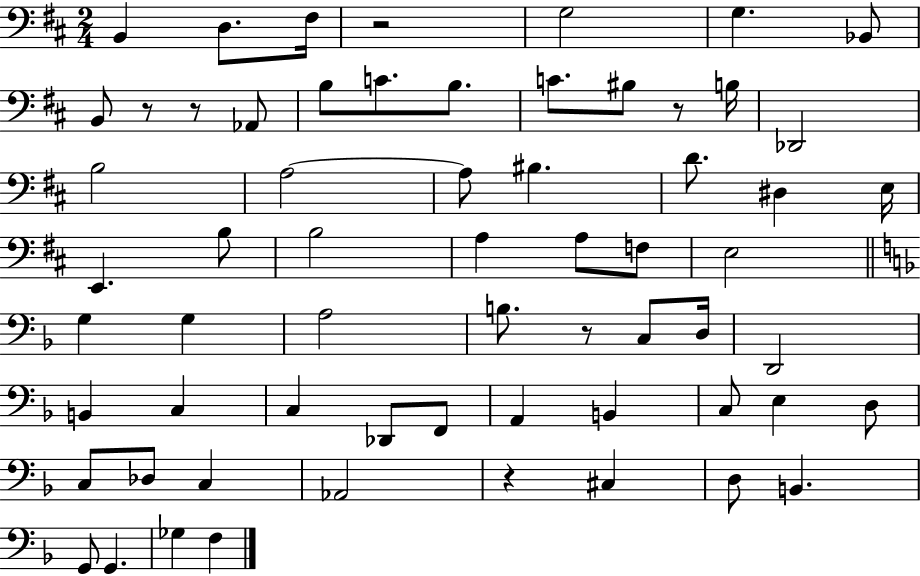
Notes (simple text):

B2/q D3/e. F#3/s R/h G3/h G3/q. Bb2/e B2/e R/e R/e Ab2/e B3/e C4/e. B3/e. C4/e. B#3/e R/e B3/s Db2/h B3/h A3/h A3/e B#3/q. D4/e. D#3/q E3/s E2/q. B3/e B3/h A3/q A3/e F3/e E3/h G3/q G3/q A3/h B3/e. R/e C3/e D3/s D2/h B2/q C3/q C3/q Db2/e F2/e A2/q B2/q C3/e E3/q D3/e C3/e Db3/e C3/q Ab2/h R/q C#3/q D3/e B2/q. G2/e G2/q. Gb3/q F3/q